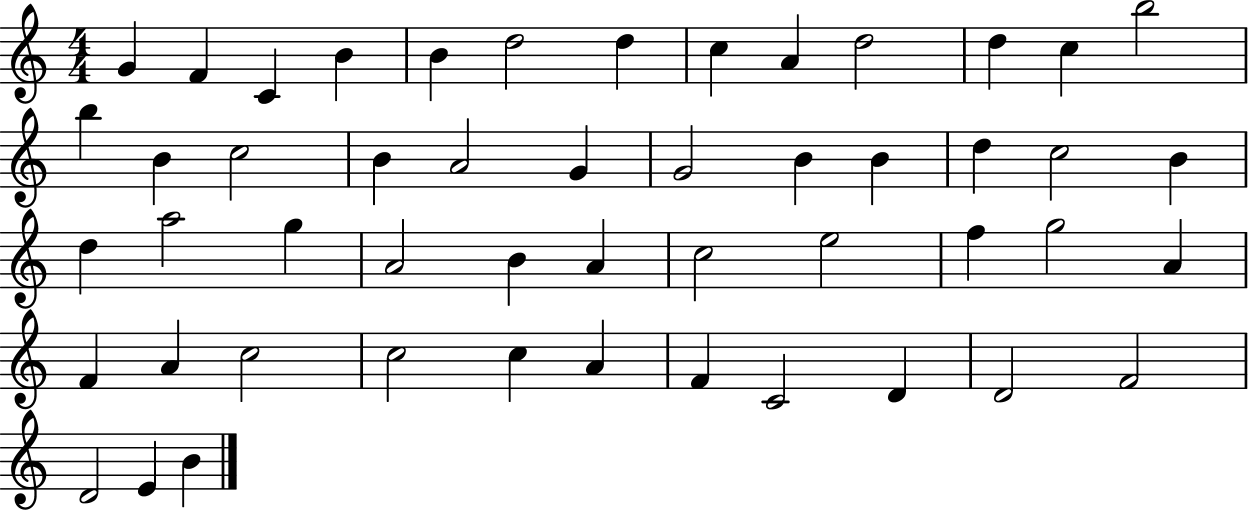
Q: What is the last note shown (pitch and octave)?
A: B4